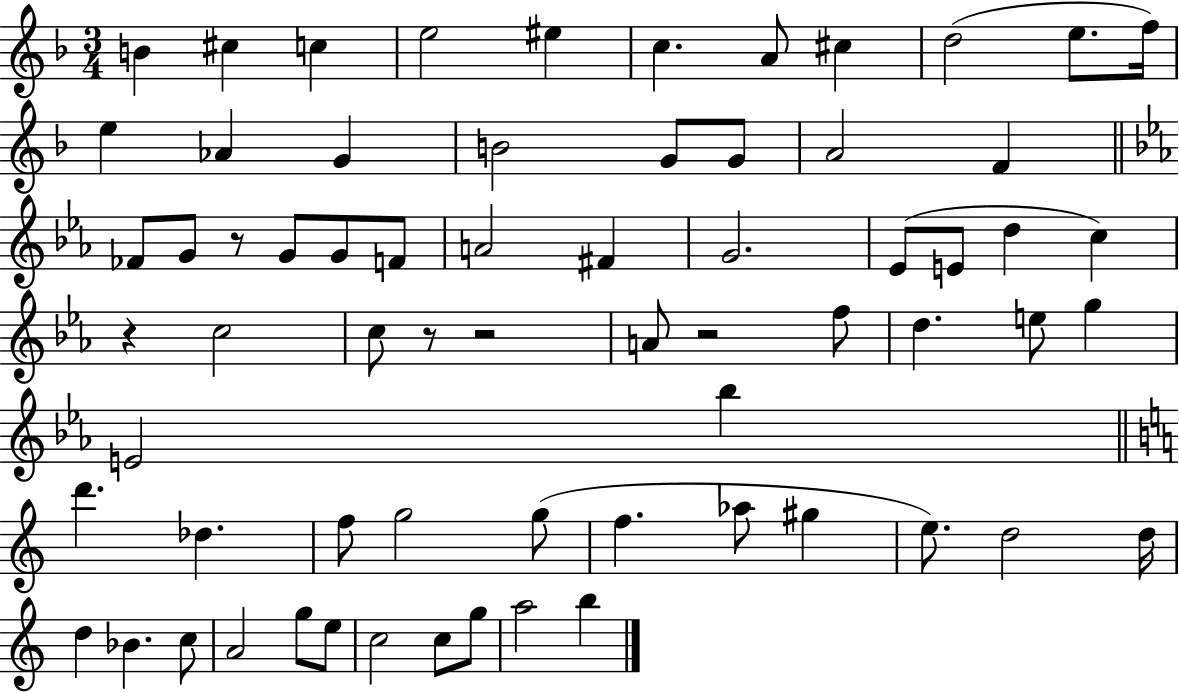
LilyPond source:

{
  \clef treble
  \numericTimeSignature
  \time 3/4
  \key f \major
  b'4 cis''4 c''4 | e''2 eis''4 | c''4. a'8 cis''4 | d''2( e''8. f''16) | \break e''4 aes'4 g'4 | b'2 g'8 g'8 | a'2 f'4 | \bar "||" \break \key ees \major fes'8 g'8 r8 g'8 g'8 f'8 | a'2 fis'4 | g'2. | ees'8( e'8 d''4 c''4) | \break r4 c''2 | c''8 r8 r2 | a'8 r2 f''8 | d''4. e''8 g''4 | \break e'2 bes''4 | \bar "||" \break \key c \major d'''4. des''4. | f''8 g''2 g''8( | f''4. aes''8 gis''4 | e''8.) d''2 d''16 | \break d''4 bes'4. c''8 | a'2 g''8 e''8 | c''2 c''8 g''8 | a''2 b''4 | \break \bar "|."
}